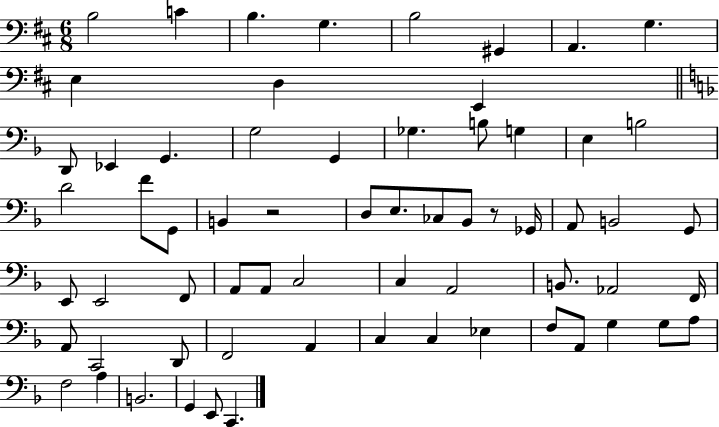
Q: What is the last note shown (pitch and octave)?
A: C2